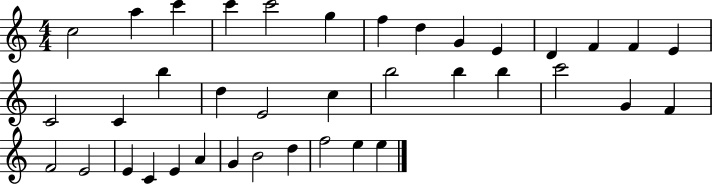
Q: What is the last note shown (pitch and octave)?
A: E5